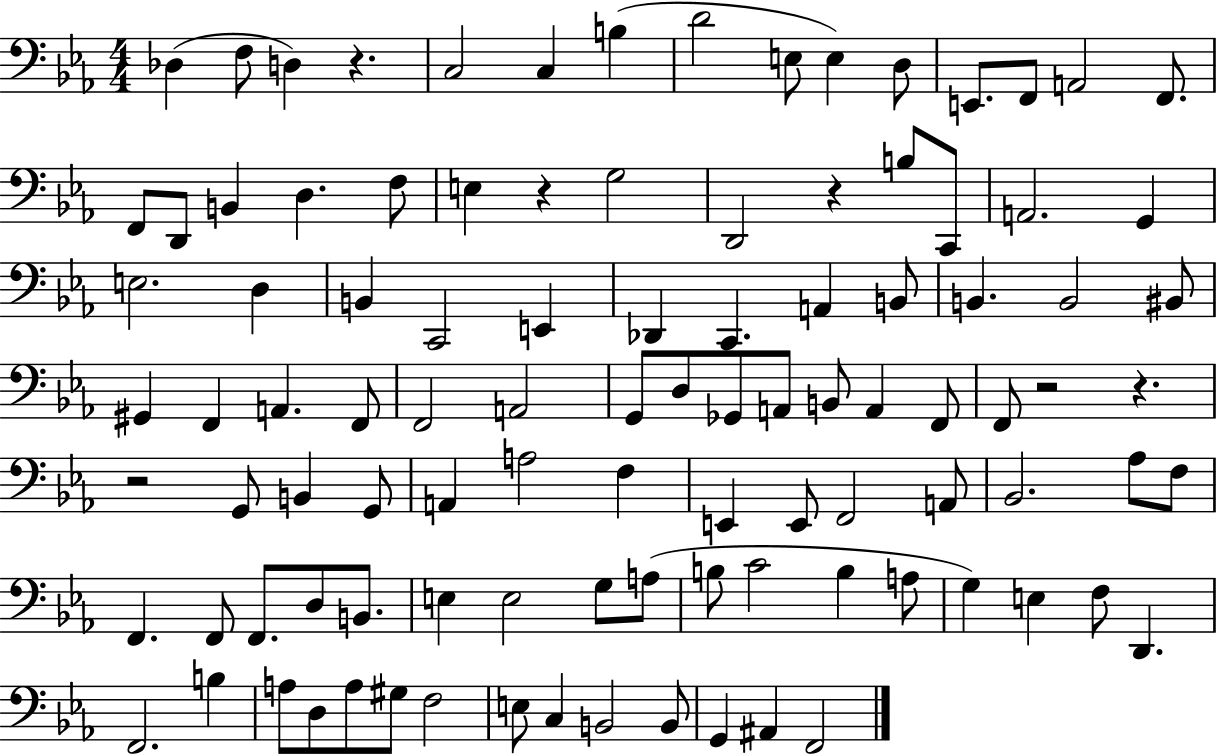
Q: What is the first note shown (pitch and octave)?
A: Db3